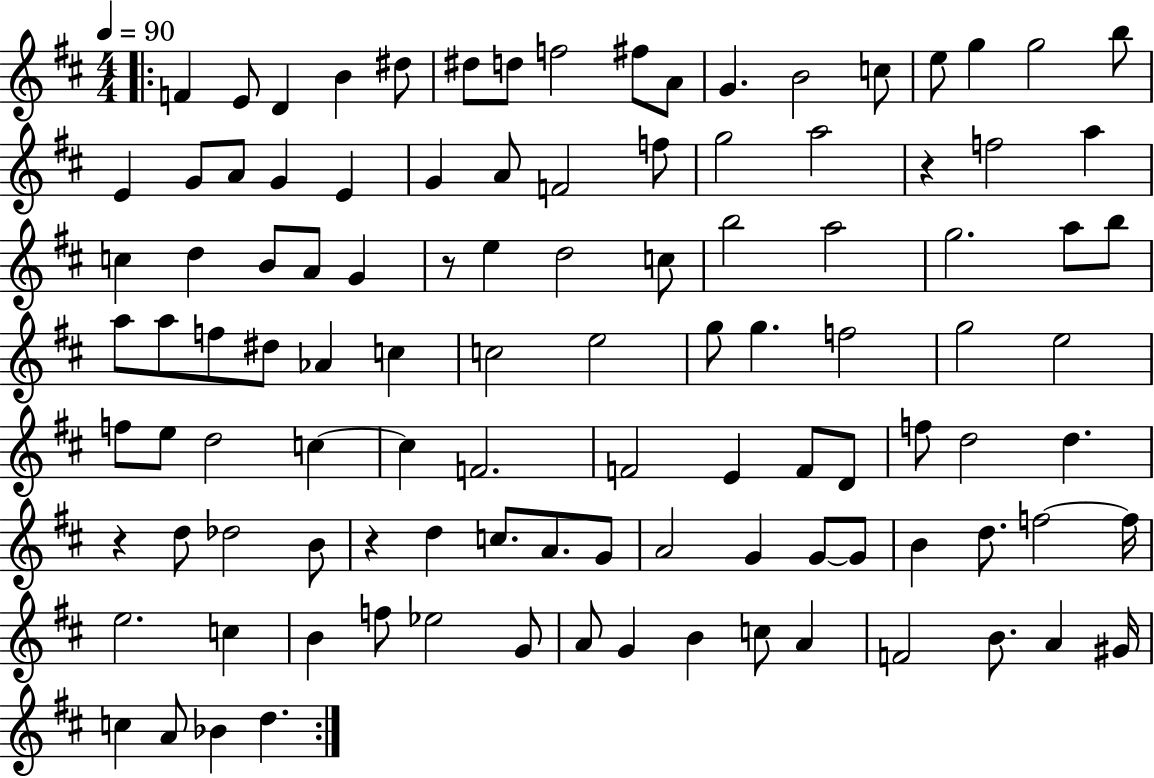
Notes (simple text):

F4/q E4/e D4/q B4/q D#5/e D#5/e D5/e F5/h F#5/e A4/e G4/q. B4/h C5/e E5/e G5/q G5/h B5/e E4/q G4/e A4/e G4/q E4/q G4/q A4/e F4/h F5/e G5/h A5/h R/q F5/h A5/q C5/q D5/q B4/e A4/e G4/q R/e E5/q D5/h C5/e B5/h A5/h G5/h. A5/e B5/e A5/e A5/e F5/e D#5/e Ab4/q C5/q C5/h E5/h G5/e G5/q. F5/h G5/h E5/h F5/e E5/e D5/h C5/q C5/q F4/h. F4/h E4/q F4/e D4/e F5/e D5/h D5/q. R/q D5/e Db5/h B4/e R/q D5/q C5/e. A4/e. G4/e A4/h G4/q G4/e G4/e B4/q D5/e. F5/h F5/s E5/h. C5/q B4/q F5/e Eb5/h G4/e A4/e G4/q B4/q C5/e A4/q F4/h B4/e. A4/q G#4/s C5/q A4/e Bb4/q D5/q.